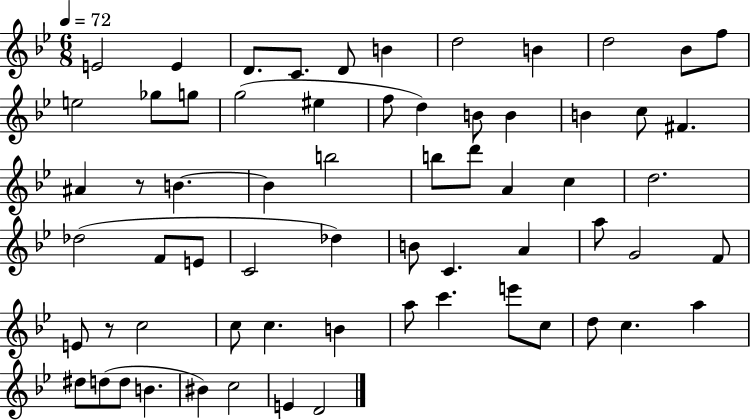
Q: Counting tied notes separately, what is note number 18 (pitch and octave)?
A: D5